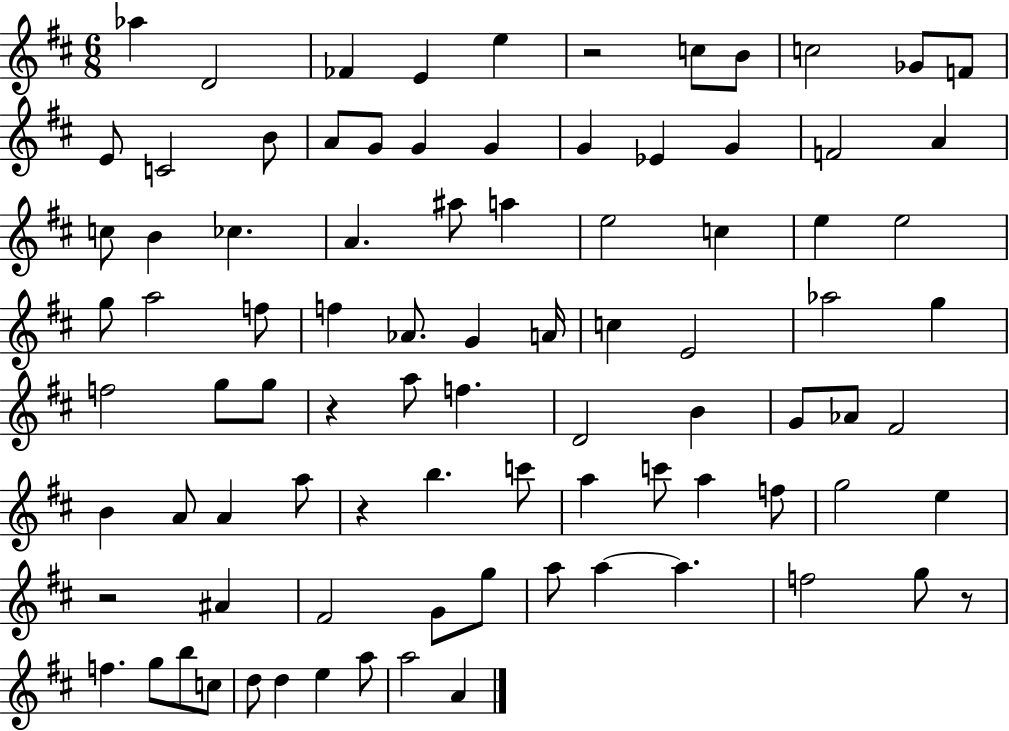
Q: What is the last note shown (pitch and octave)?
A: A4